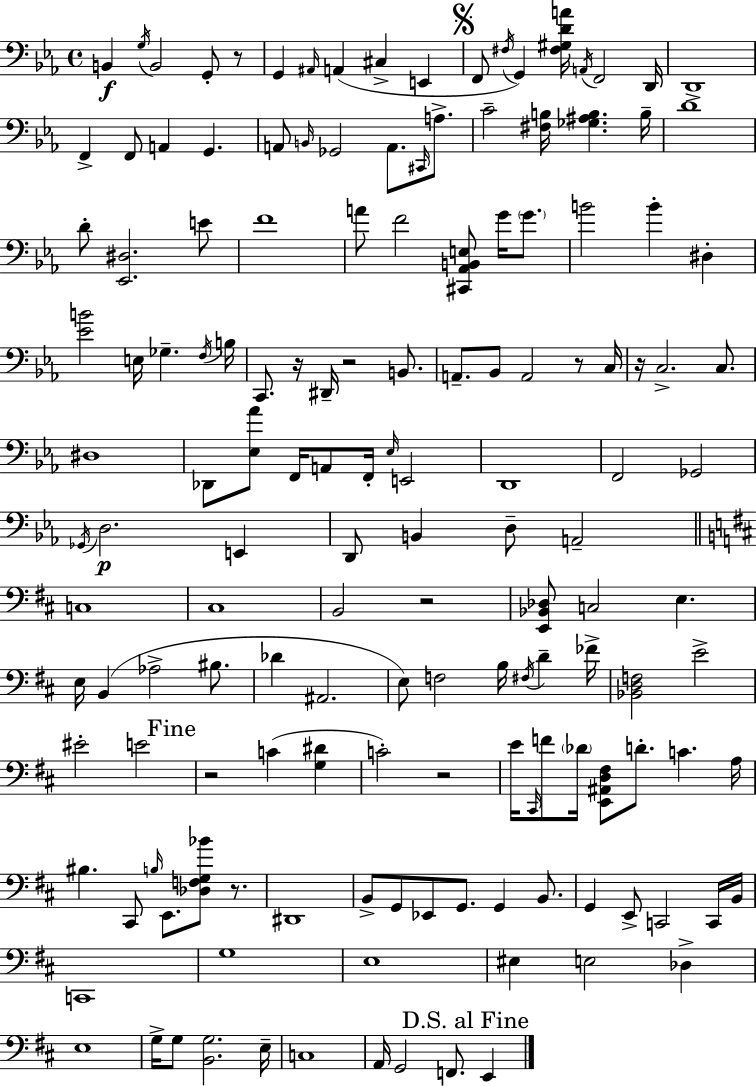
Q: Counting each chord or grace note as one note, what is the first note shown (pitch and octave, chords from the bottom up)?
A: B2